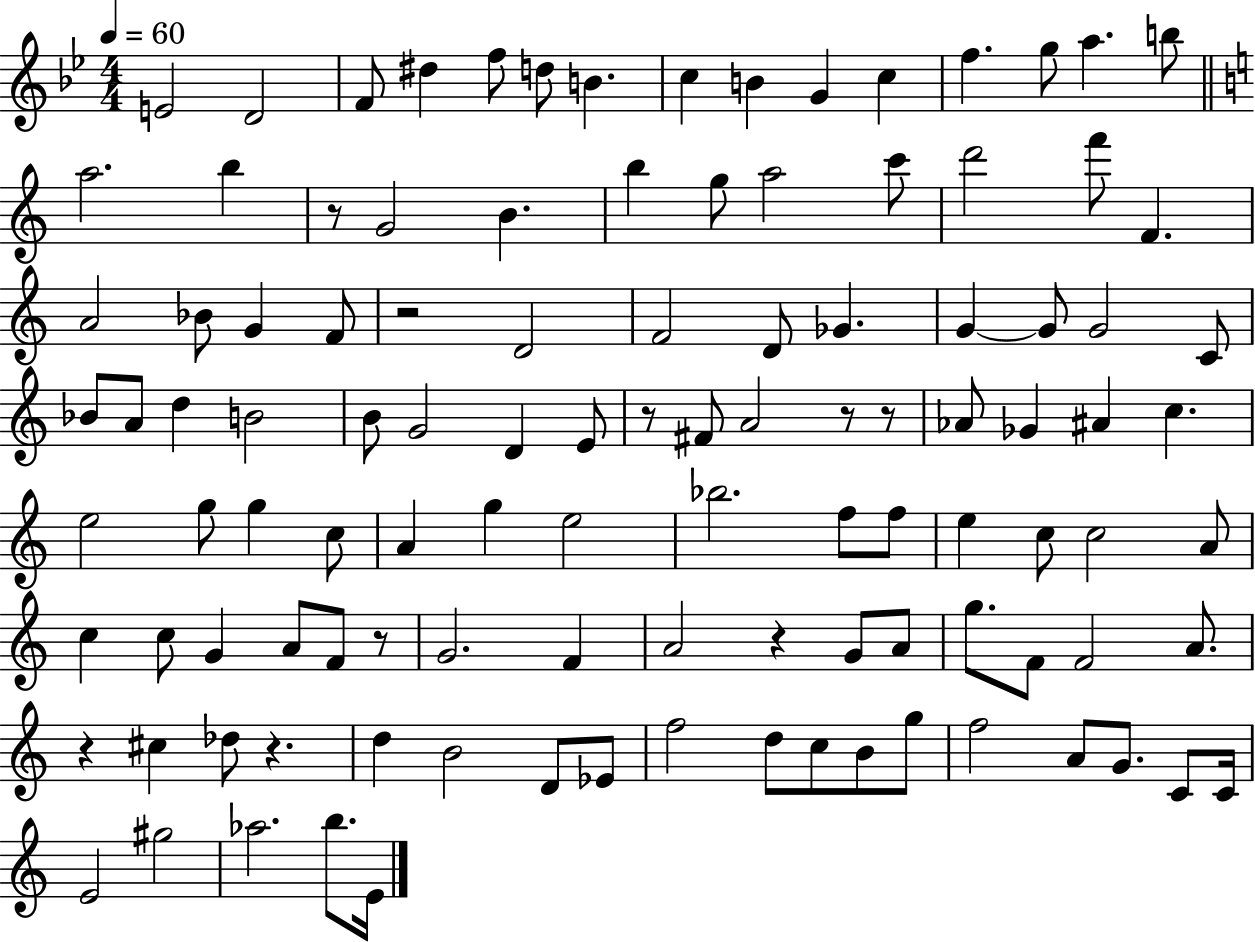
{
  \clef treble
  \numericTimeSignature
  \time 4/4
  \key bes \major
  \tempo 4 = 60
  e'2 d'2 | f'8 dis''4 f''8 d''8 b'4. | c''4 b'4 g'4 c''4 | f''4. g''8 a''4. b''8 | \break \bar "||" \break \key a \minor a''2. b''4 | r8 g'2 b'4. | b''4 g''8 a''2 c'''8 | d'''2 f'''8 f'4. | \break a'2 bes'8 g'4 f'8 | r2 d'2 | f'2 d'8 ges'4. | g'4~ g'8 g'2 c'8 | \break bes'8 a'8 d''4 b'2 | b'8 g'2 d'4 e'8 | r8 fis'8 a'2 r8 r8 | aes'8 ges'4 ais'4 c''4. | \break e''2 g''8 g''4 c''8 | a'4 g''4 e''2 | bes''2. f''8 f''8 | e''4 c''8 c''2 a'8 | \break c''4 c''8 g'4 a'8 f'8 r8 | g'2. f'4 | a'2 r4 g'8 a'8 | g''8. f'8 f'2 a'8. | \break r4 cis''4 des''8 r4. | d''4 b'2 d'8 ees'8 | f''2 d''8 c''8 b'8 g''8 | f''2 a'8 g'8. c'8 c'16 | \break e'2 gis''2 | aes''2. b''8. e'16 | \bar "|."
}